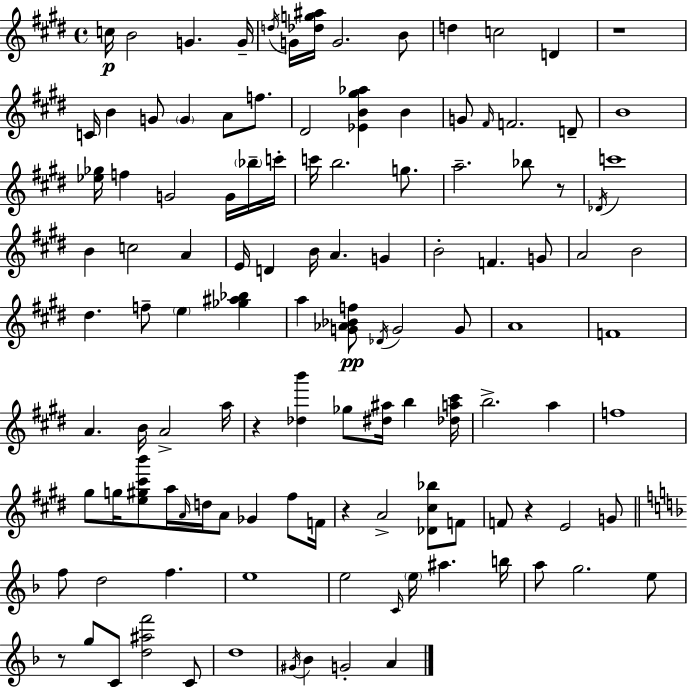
{
  \clef treble
  \time 4/4
  \defaultTimeSignature
  \key e \major
  c''16\p b'2 g'4. g'16-- | \acciaccatura { d''16 } g'16 <des'' g'' ais''>16 g'2. b'8 | d''4 c''2 d'4 | r1 | \break c'16 b'4 g'8 \parenthesize g'4 a'8 f''8. | dis'2 <ees' b' gis'' aes''>4 b'4 | g'8 \grace { fis'16 } f'2. d'8-- | b'1 | \break <ees'' ges''>16 f''4 g'2 g'16 \parenthesize bes''16-- c'''16-. | c'''16 b''2. g''8. | a''2.-- bes''8 r8 | \acciaccatura { des'16 } c'''1 | \break b'4 c''2 a'4 | e'16 d'4 b'16 a'4. g'4 | b'2-. f'4. g'8 | a'2 b'2 | \break dis''4. f''8-- \parenthesize e''4 <ges'' ais'' bes''>4 | a''4 <g' aes' bes' f''>8\pp \acciaccatura { des'16 } g'2 g'8 | a'1 | f'1 | \break a'4. b'16 a'2-> a''16 | r4 <des'' b'''>4 ges''8 <dis'' ais''>16 b''4 <des'' a'' cis'''>16 | b''2.-> a''4 | f''1 | \break gis''8 g''16 <e'' gis'' cis''' b'''>8 a''16 \grace { a'16 } d''16 a'8 ges'4 fis''8 f'16 | r4 a'2-> <des' cis'' bes''>8 f'8 | f'8 r4 e'2 g'8 | \bar "||" \break \key d \minor f''8 d''2 f''4. | e''1 | e''2 \grace { c'16 } \parenthesize e''16 ais''4. b''16 | a''8 g''2. e''8 | \break r8 g''8 c'8 <d'' ais'' f'''>2 c'8 | d''1 | \acciaccatura { gis'16 } bes'4 g'2-. a'4 | \bar "|."
}